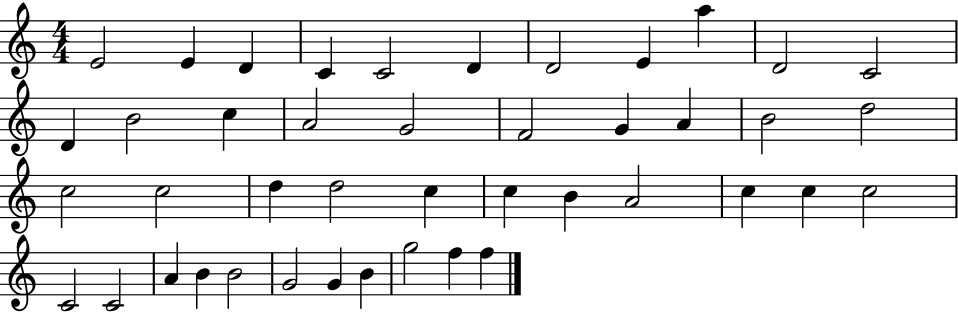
E4/h E4/q D4/q C4/q C4/h D4/q D4/h E4/q A5/q D4/h C4/h D4/q B4/h C5/q A4/h G4/h F4/h G4/q A4/q B4/h D5/h C5/h C5/h D5/q D5/h C5/q C5/q B4/q A4/h C5/q C5/q C5/h C4/h C4/h A4/q B4/q B4/h G4/h G4/q B4/q G5/h F5/q F5/q